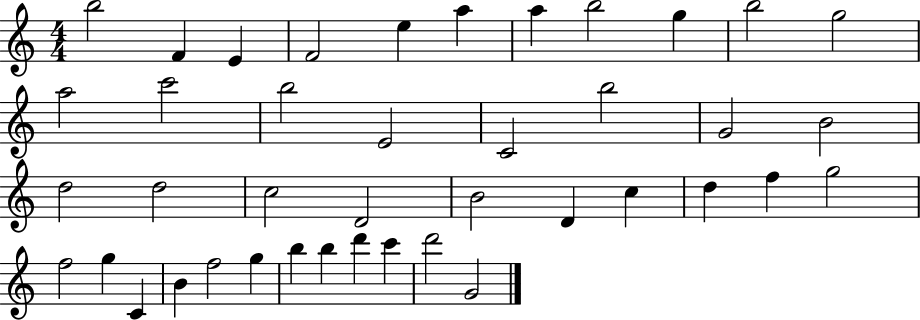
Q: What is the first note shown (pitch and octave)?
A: B5